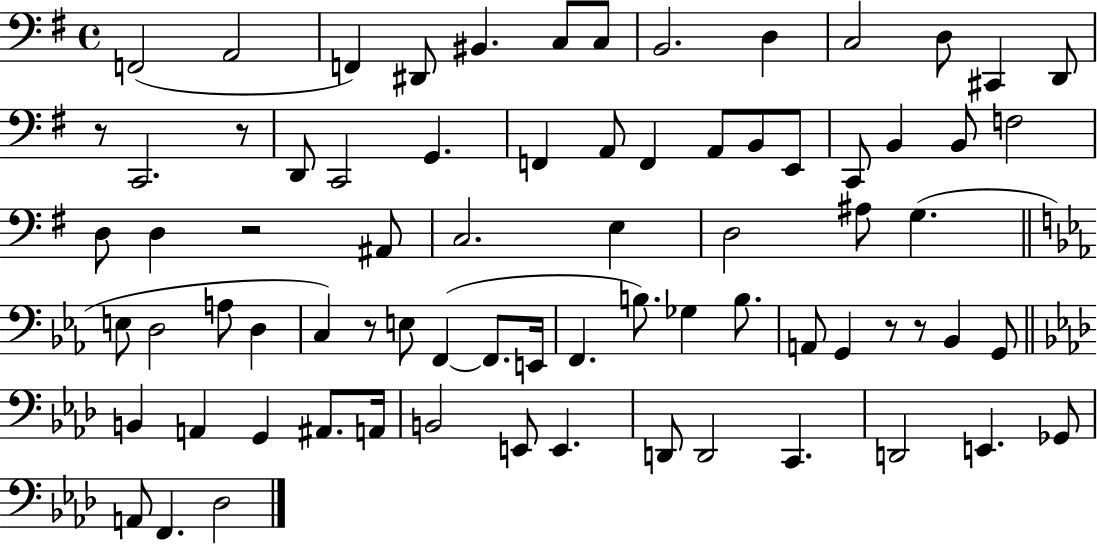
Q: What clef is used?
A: bass